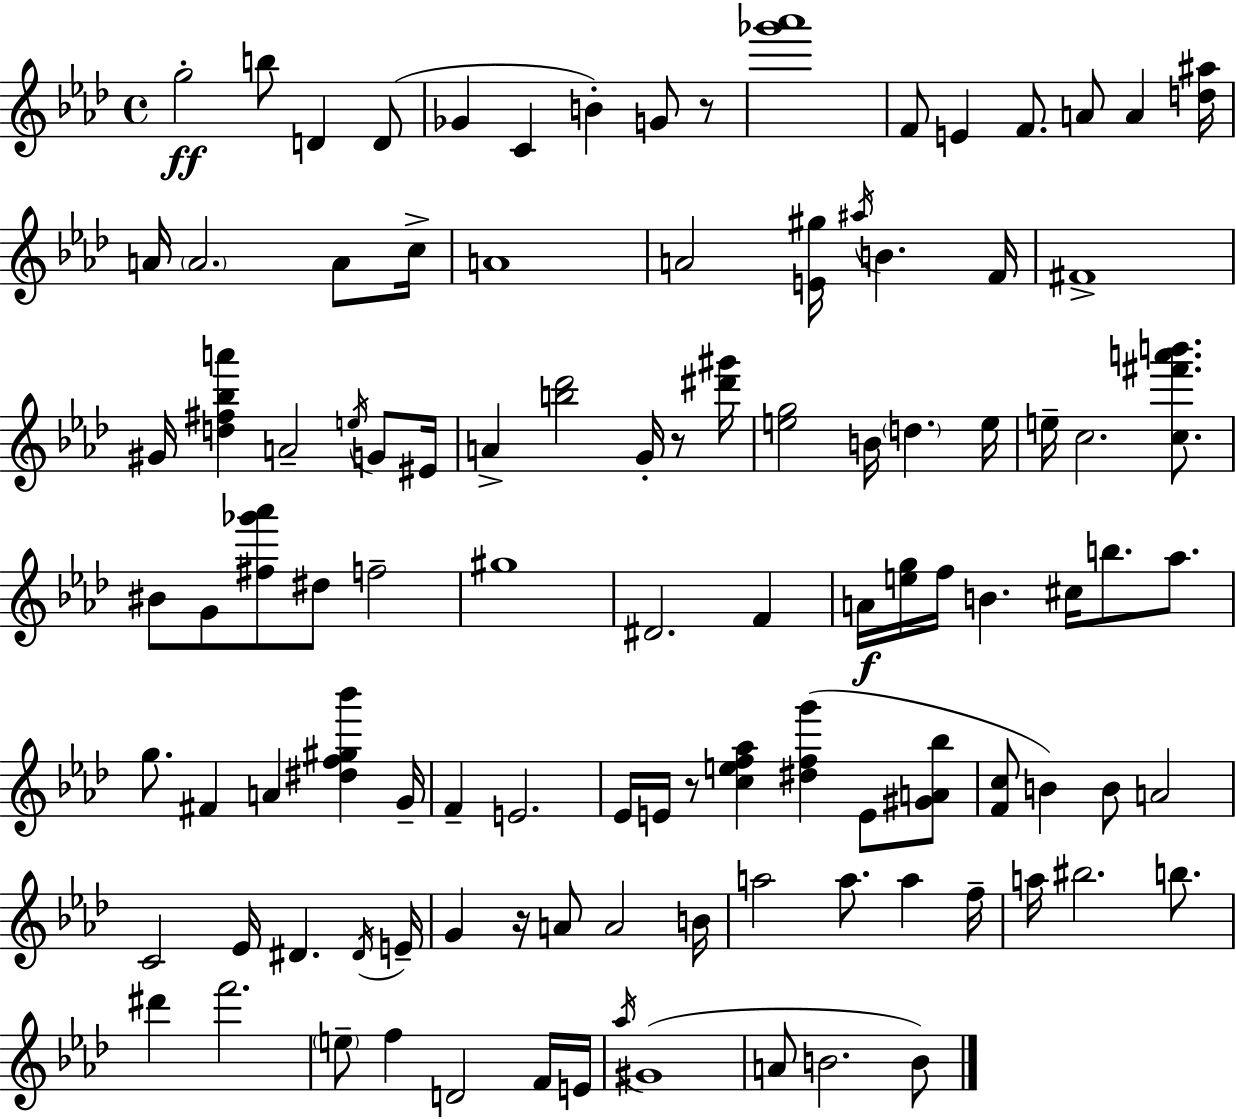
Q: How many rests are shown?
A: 4